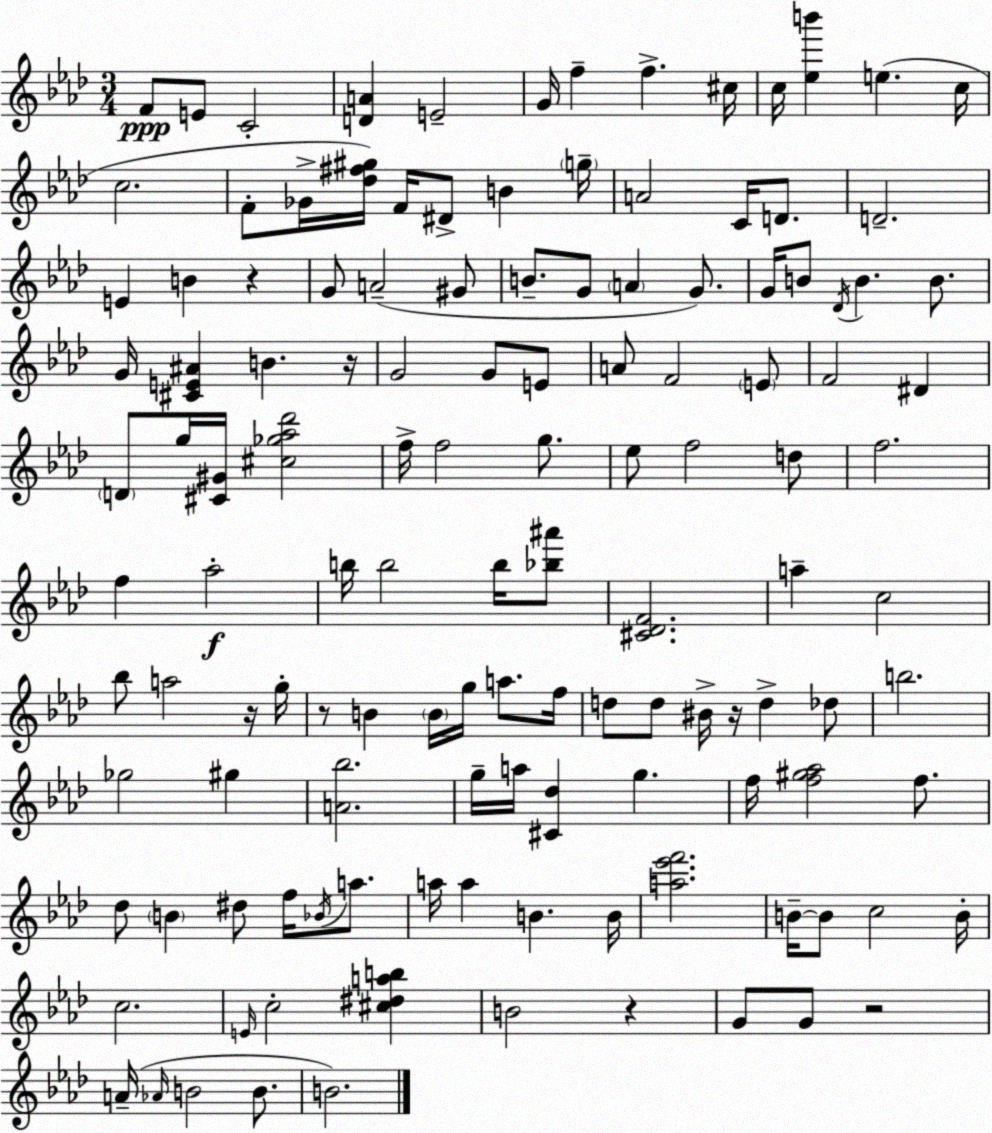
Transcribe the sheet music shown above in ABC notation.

X:1
T:
M:3/4
L:1/8
K:Ab
!ppp!F =E .C4 | [=D=A]2 !tenuto!=E4 | G/2 !tenuto!f2 !accent!f3 ^c/2 | c/2 [e=b']2 (=e3 c/2 |
c6 | .F !accent!_G/2 [d^f^g]/2) =F/2 !accent!^D =B2 !tenuto!=g/2 | =A4 C/2 =D3/2 | !tenuto!=D6 |
=E2 =B2 z2 | G (!tenuto!=A4 ^G | !tenuto!=B3/2 G =A2 G3/2) | G/2 =B {/D/2} =B3 =B3/2 |
G/2 [^C=E^A]2 =B3 z/2 | G4 G =E | =A F4 =E | F4 ^D2 |
=D g/2 [^C^G]/2 [^c_ga_d']4 | !accent!f/2 f4 g3/2 | e f4 =d | f6 |
f2 !f!.a4 | =b/2 =b4 =b/2 [_b^a'] | [^CDF]6 | !tenuto!=a2 c4 |
b =a4 z/2 .g/2 | z =B2 =B/2 g/2 =a3/2 f/2 | =d =d !accent!^B/2 z/2 !accent!=d2 _d | =b6 |
_g4 ^g2 | [=Ab]6 | !tenuto!g/2 =a/2 [^Cd]2 g3 | f/2 [f^ga]4 f3/2 |
d =B2 ^d f/2 {/_B/2} =a3/2 | =a/2 =a2 =B3 =B/2 | [=ae'f']6 | !tenuto!=B/2- =B c4 .=B/2 |
c6 | {=E/2} .c4 [^c^d=a=b]2 | =B4 z2 | G G z4 |
(!tenuto!=A/2 {_A/2} =B4 =B3/2 | =B6) |]